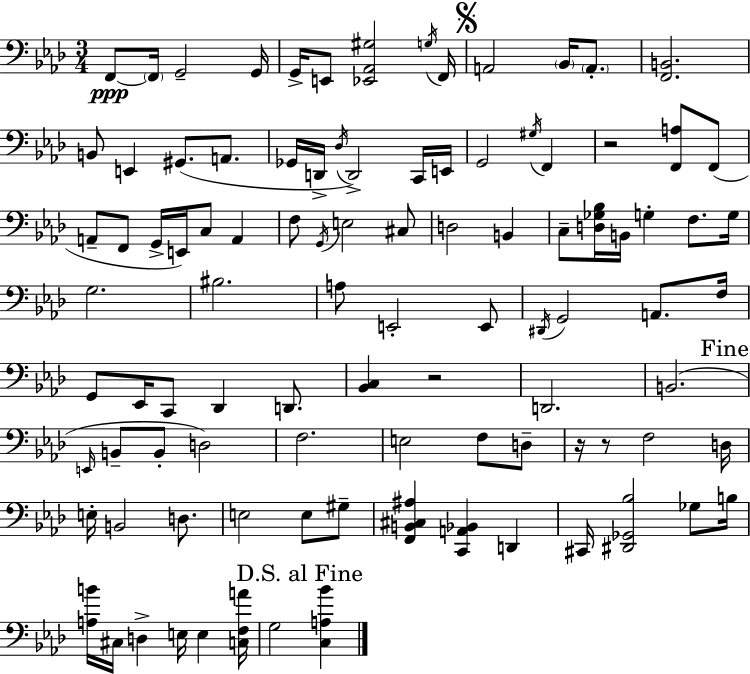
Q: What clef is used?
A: bass